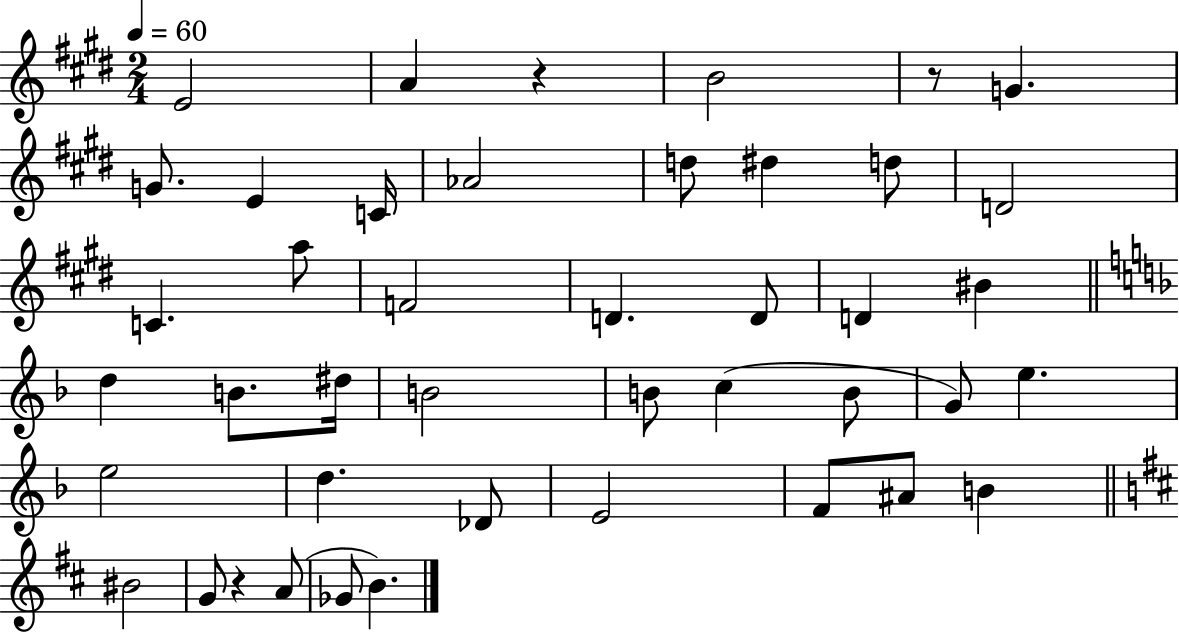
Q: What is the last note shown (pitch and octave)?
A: B4